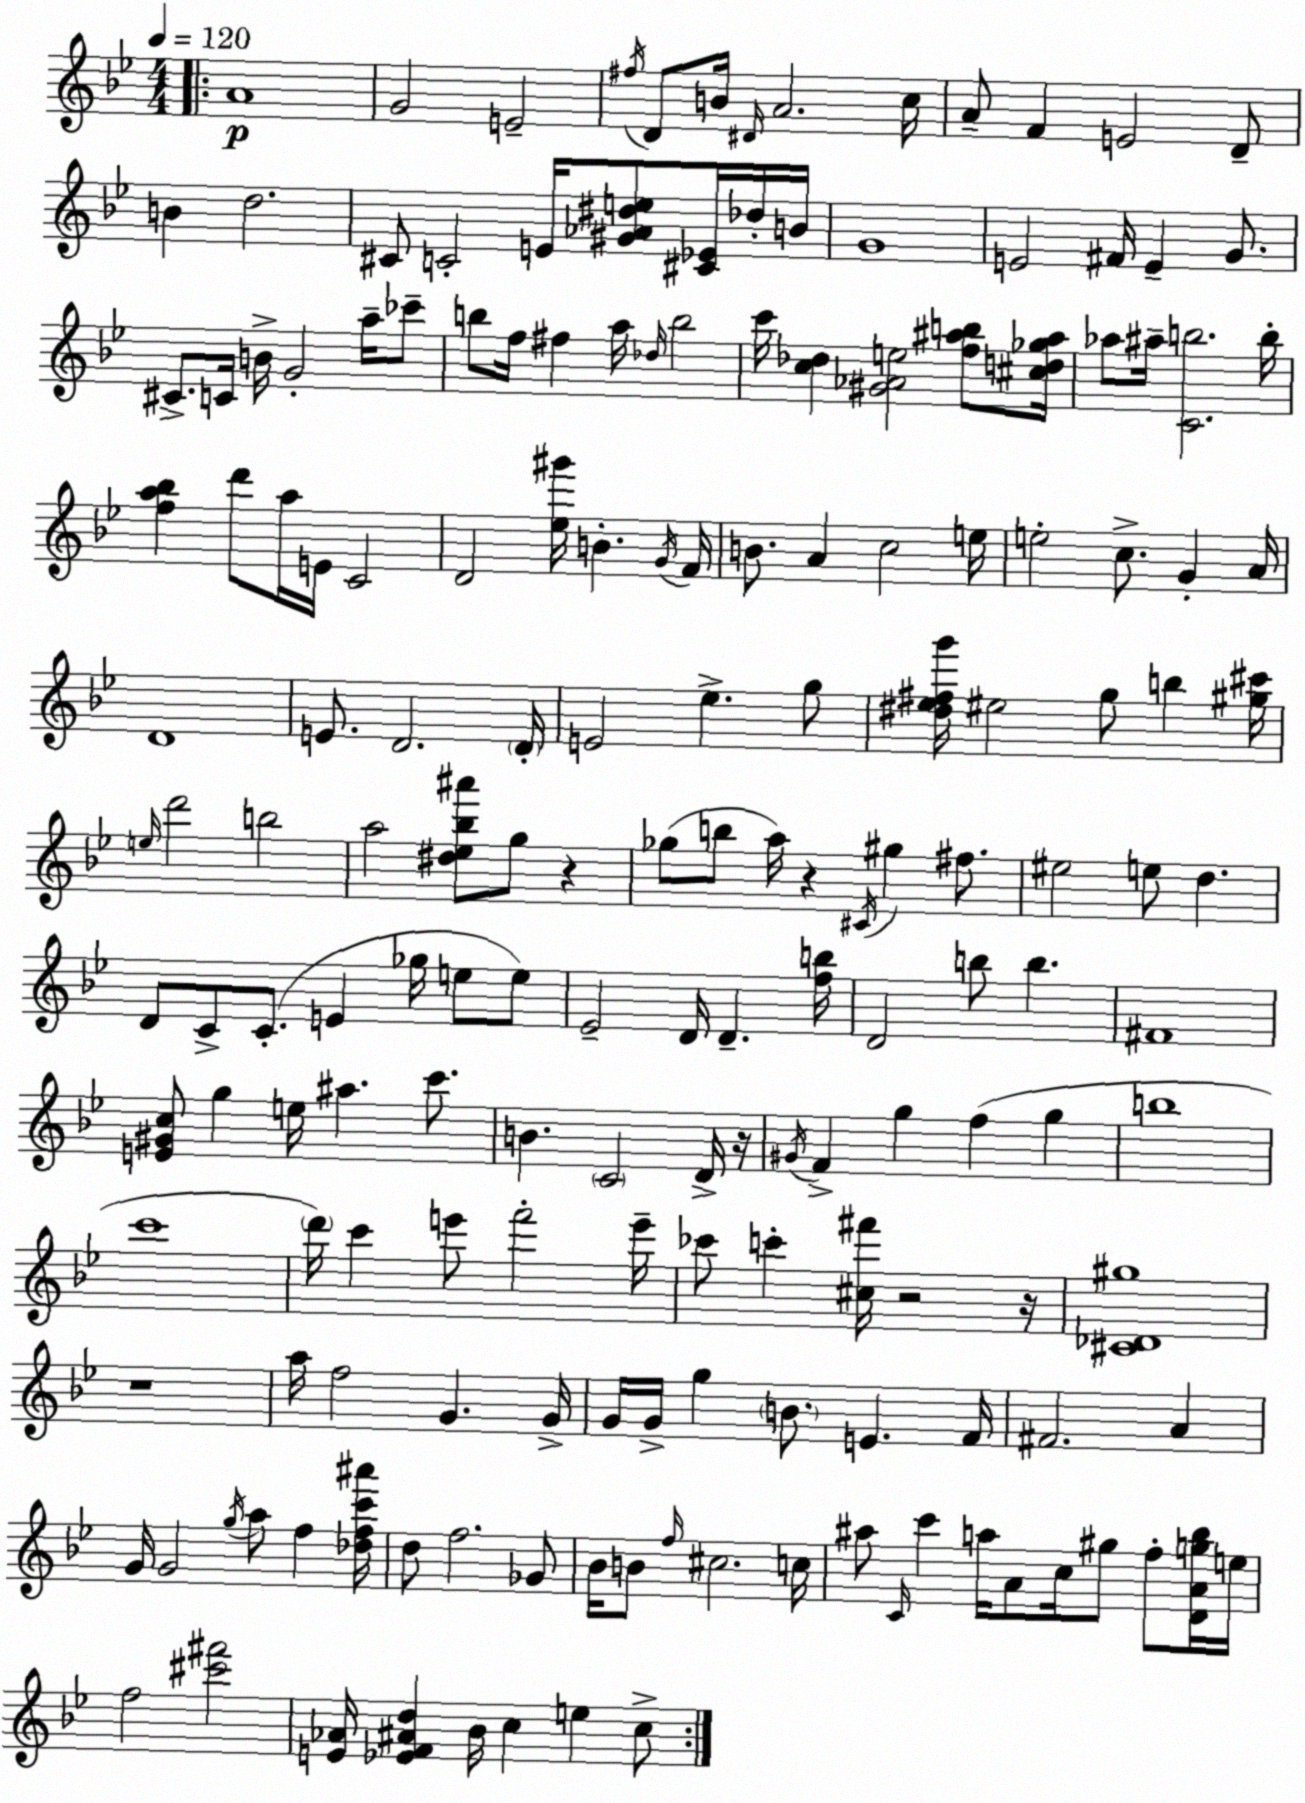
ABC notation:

X:1
T:
M:4/4
L:1/8
Q:1/4=120
K:Bb
|: !p!A8 | G4 !tenuto!=E4 | {/^f/2} D =B/2 {^D/2} A6 c/2 | !tenuto!A F2 =E4 !tenuto!D |
=B2 d6 | ^C .=C4 =E/2 [^G_A^d=e] [^C_E]/2 ._d/2 =B/2 | G8 | =E4 ^F/2 !tenuto!=E2 G3/2 |
!accent!^C3/2 =C/2 !accent!=B/2 .G4 !tenuto!a/2 !tenuto!_c' | =b f/2 ^f2 a/2 {_d/2} =b4 | c'/2 [c_d]2 [^G_A=e]4 [f^a=b] [^c=d_g^a]/2 | _a !tenuto!^a/2 [C=b]6 .=b/2 |
[fab]2 d' a/2 =E/2 C4 | D4 [e^g']/2 .=B3 {/=G/2} F/2 | =B3/2 A2 c4 =e/2 | .=e4 !accent!c3/2 .G2 A/2 |
D8 | =E3/2 D6 .D/2 | =E4 !accent!_e3 g | [^de^fg']/2 ^e4 g =b2 [^g^c']/2 |
{=e/2} d'4 =b4 | a4 [^deb^a'] g z2 | (_g =b a/2) z2 {/^C/2} ^g2 ^f3/2 | ^e4 =e d3 |
D !accent!C (.C3/2 =E2 _g/2 =e =e) | !tenuto!E4 D/2 !tenuto!D3 [f=b]/2 | D4 =b =b3 | ^F8 |
[=E^Gc] =g2 =e/2 ^a3 c'3/2 | =B3 C4 !accent!D/2 z/2 | {/^G/2} !accent!F2 =g2 (f2 =g2 | =b8 |
c'8 | d'/2) c'2 =e' .f'4 !tenuto!=e'/2 | _c' .=c'2 [^c^f']/2 z4 z/2 | [^C_D^g]8 |
z8 | a/2 f4 G3 !accent!G/2 | G/2 !accent!G/2 g2 =B3/2 =E3 F/2 | ^F6 A2 |
G/2 G4 {/g/2} a f2 [_dfc'^a']/2 | d f6 _G | B/2 =B {f/2} ^c6 =c/2 | ^a {C/2} c'2 =a/2 =A c/2 ^g .f [D=A=gb]/2 =e/2 |
f4 [^c'^f']4 | [=E_A]/2 [_EF^Ad]2 B/2 c2 =e2 !accent!c :|